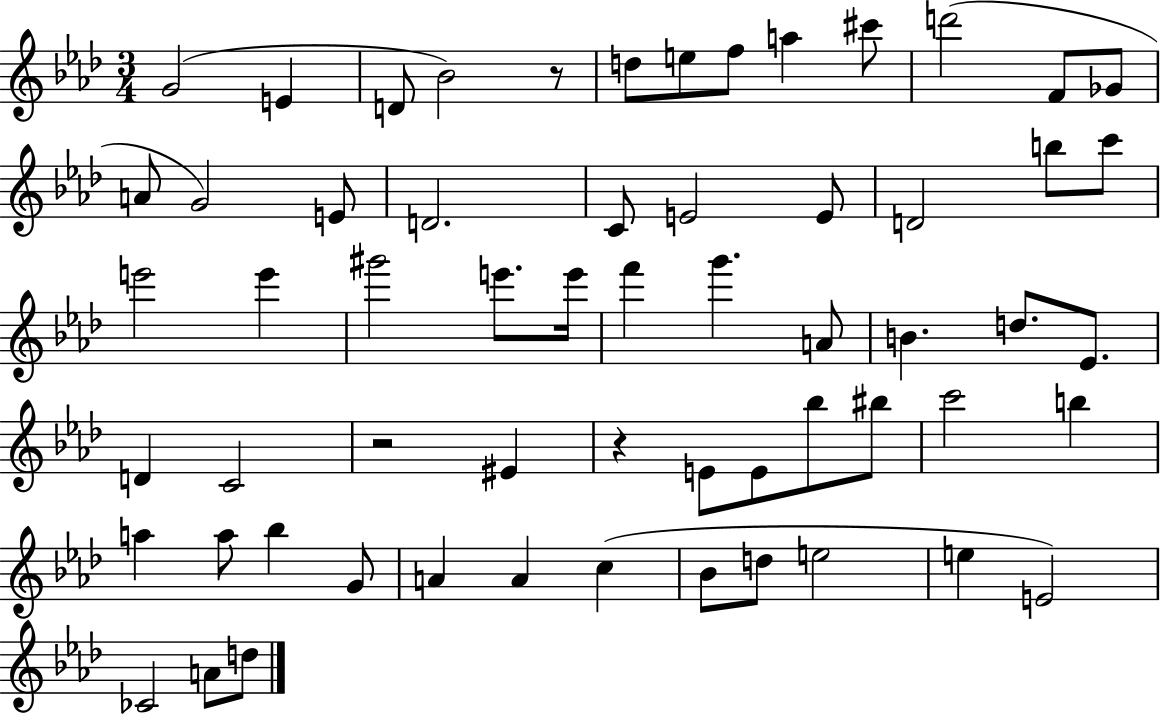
X:1
T:
M:3/4
L:1/8
K:Ab
(G4 =E2 | =D B4) z | =d =e f =a2 ^c' | (=d'4 F _G |
=A G4) =E | =D6 | C =E4 =E | =D4 =b c' |
=e'4 =e'2 | ^g'4 =e'3/2 =e'/2 | f'2 g'3 =A | =B3 =d3/2 E3/2 |
=D2 C4 | z4 ^E2 | z2 =E =E b ^b | c'4 =b2 |
=a2 =a b2 G | =A2 =A2 (c2 | B =d =e4 | =e2 =E4) |
_C4 =A =d |]